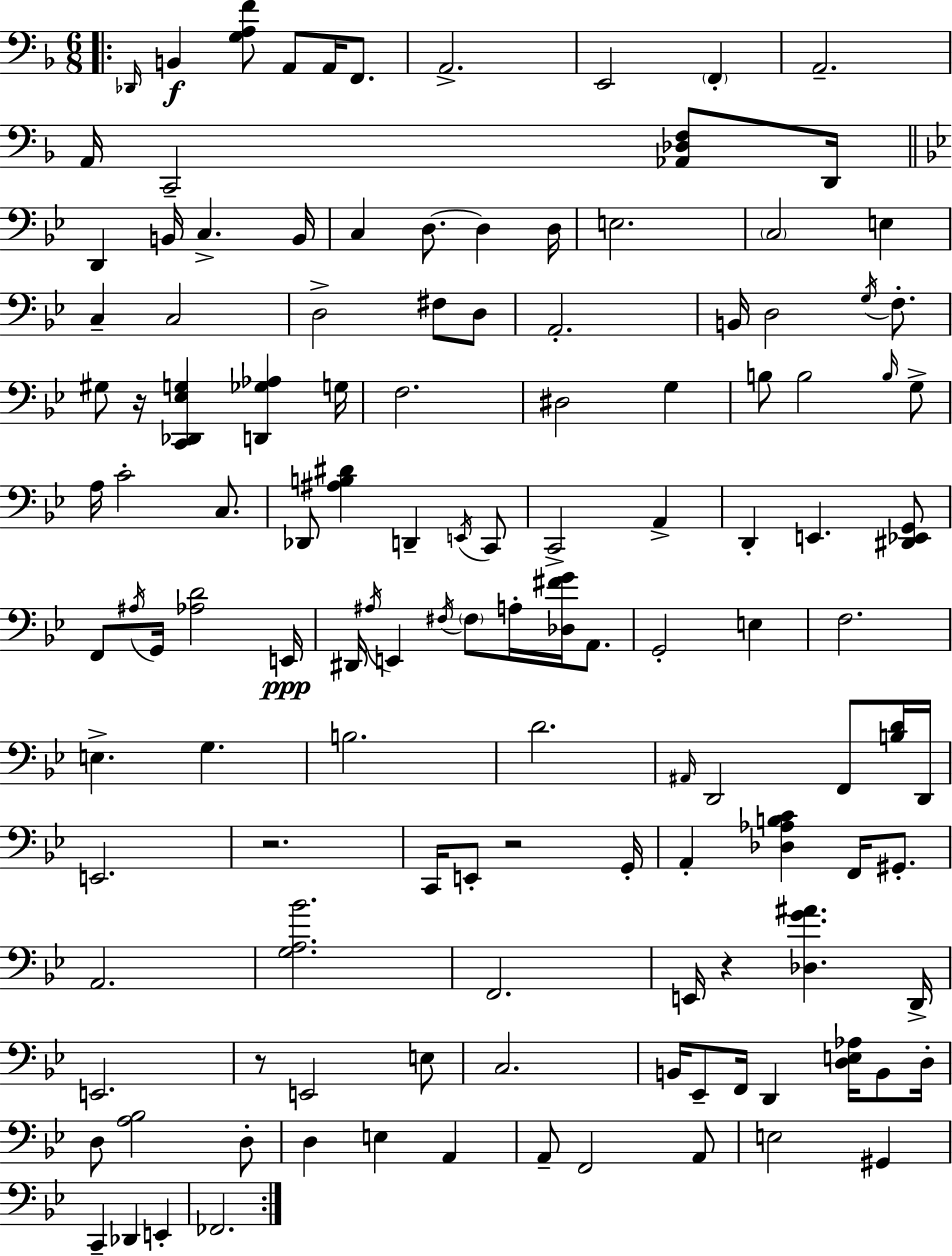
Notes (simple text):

{Db2/s} B2/q [G3,A3,F4]/e A2/e A2/s F2/e. A2/h. E2/h F2/q A2/h. A2/s C2/h [Ab2,Db3,F3]/e D2/s D2/q B2/s C3/q. B2/s C3/q D3/e. D3/q D3/s E3/h. C3/h E3/q C3/q C3/h D3/h F#3/e D3/e A2/h. B2/s D3/h {G3/s} F3/e. G#3/e R/s [C2,Db2,Eb3,G3]/q [D2,Gb3,Ab3]/q G3/s F3/h. D#3/h G3/q B3/e B3/h {B3/s} G3/e A3/s C4/h C3/e. Db2/e [A#3,B3,D#4]/q D2/q {E2/s} C2/e C2/h A2/q D2/q E2/q. [D#2,Eb2,G2]/e F2/e {A#3/s} G2/s [Ab3,D4]/h E2/s D#2/s {A#3/s} E2/q {F#3/s} F#3/e A3/s [Db3,F#4,G4]/s A2/e. G2/h E3/q F3/h. E3/q. G3/q. B3/h. D4/h. {A#2/s} D2/h F2/e [B3,D4]/s D2/s E2/h. R/h. C2/s E2/e R/h G2/s A2/q [Db3,Ab3,B3,C4]/q F2/s G#2/e. A2/h. [G3,A3,Bb4]/h. F2/h. E2/s R/q [Db3,G4,A#4]/q. D2/s E2/h. R/e E2/h E3/e C3/h. B2/s Eb2/e F2/s D2/q [D3,E3,Ab3]/s B2/e D3/s D3/e [A3,Bb3]/h D3/e D3/q E3/q A2/q A2/e F2/h A2/e E3/h G#2/q C2/q Db2/q E2/q Fb2/h.